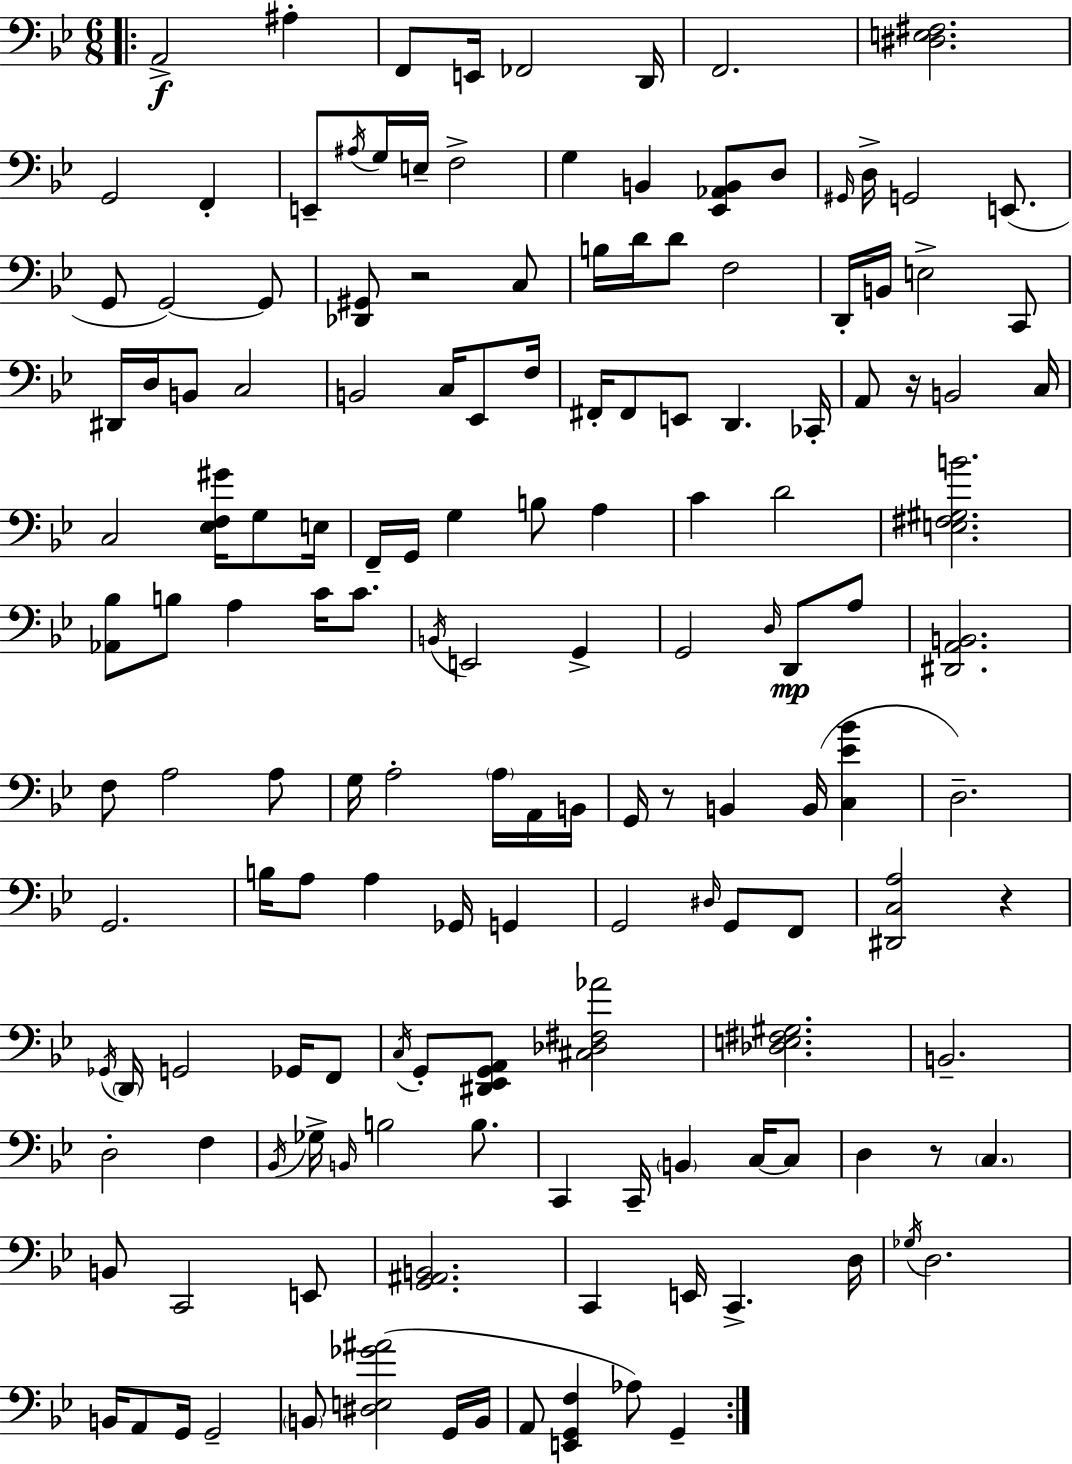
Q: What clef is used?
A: bass